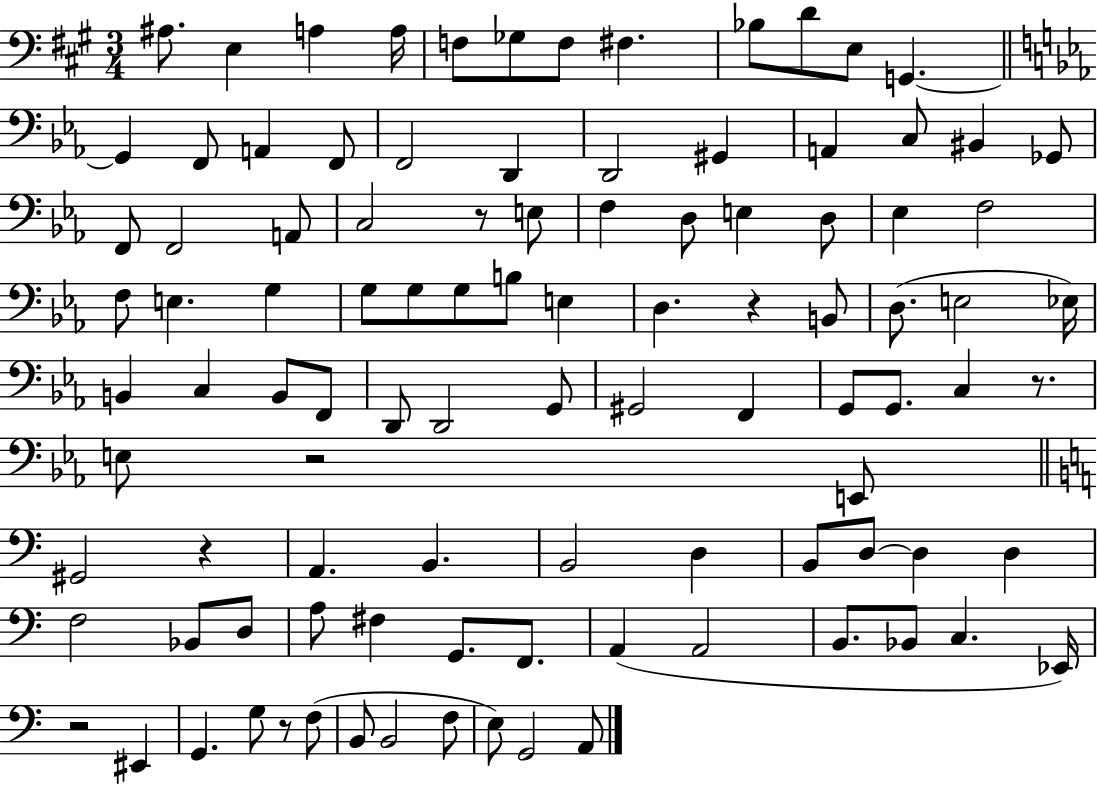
X:1
T:
M:3/4
L:1/8
K:A clef=bass
^A,3/2 E,2 =A,2 =A,/2 | =F, _G, =F, ^F,3 | _B, D E, =G,,3- ||
K:Eb clef=bass
G,,2 F,, =A,,2 F,, | F,,4 D,,2 | D,,4 ^G,,2 | =A,,2 C, ^B,,2 _G,, |
F,, F,,4 =A,, | C,4 z =E, | F,2 D, =E,2 D, | E,2 F,4 |
F, =E,3 G,2 | G, G, G, =B, =E,2 | D,3 z2 =B,, | (D,3/2 =E,4 _E,/2) |
=B,,2 C,2 =B,, F,, | D,, D,,4 G,, | ^G,,4 F,,2 | G,, G,,3/2 C,2 z3/2 |
=E, z4 =E,, ||
K:C clef=bass
^G,,4 z2 | A,,3 B,,3 | B,,4 D,2 | B,, D,- D,2 D,2 |
F,4 _B,, D, | A, ^F,2 G,,3/2 =F,,3/2 | (A,,2 A,,4 | B,,3/2 _B,, C,3 _E,,/2) |
z4 ^E,,2 | G,,3 G, z (F, | B,, B,,4 F, | E,) G,,4 A,, |]